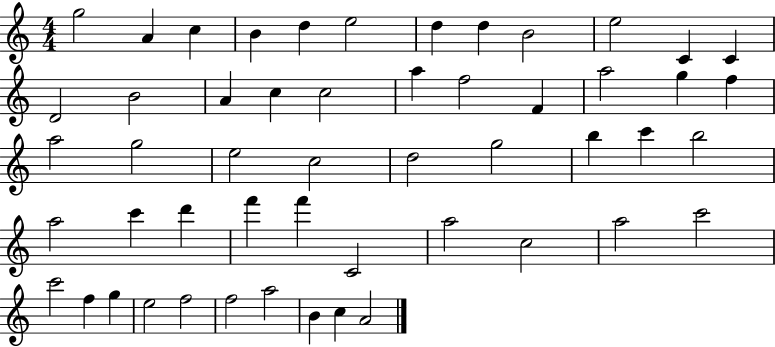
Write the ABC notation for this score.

X:1
T:
M:4/4
L:1/8
K:C
g4 A2 c2 | B2 d2 e4 | d2 d2 B4 | e4 C2 C2 |
D4 B4 | A2 c2 c4 | a2 f4 F2 | a4 g2 f2 |
a4 g4 | e4 c4 | d4 g4 | b2 c'2 b4 |
a4 c'2 d'2 | f'2 f'2 C4 | a4 c4 | a4 c'4 |
c'4 f2 g2 | e4 f4 | f4 a4 | B2 c2 A4 |]